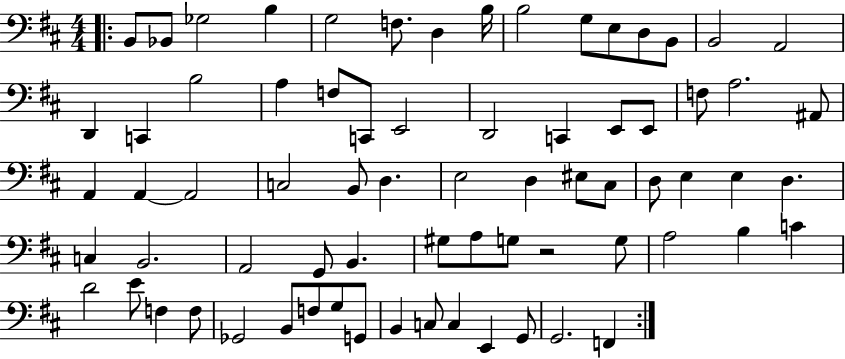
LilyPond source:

{
  \clef bass
  \numericTimeSignature
  \time 4/4
  \key d \major
  \repeat volta 2 { \bar ".|:" b,8 bes,8 ges2 b4 | g2 f8. d4 b16 | b2 g8 e8 d8 b,8 | b,2 a,2 | \break d,4 c,4 b2 | a4 f8 c,8 e,2 | d,2 c,4 e,8 e,8 | f8 a2. ais,8 | \break a,4 a,4~ a,2 | c2 b,8 d4. | e2 d4 eis8 cis8 | d8 e4 e4 d4. | \break c4 b,2. | a,2 g,8 b,4. | gis8 a8 g8 r2 g8 | a2 b4 c'4 | \break d'2 e'8 f4 f8 | ges,2 b,8 f8 g8 g,8 | b,4 c8 c4 e,4 g,8 | g,2. f,4 | \break }
}